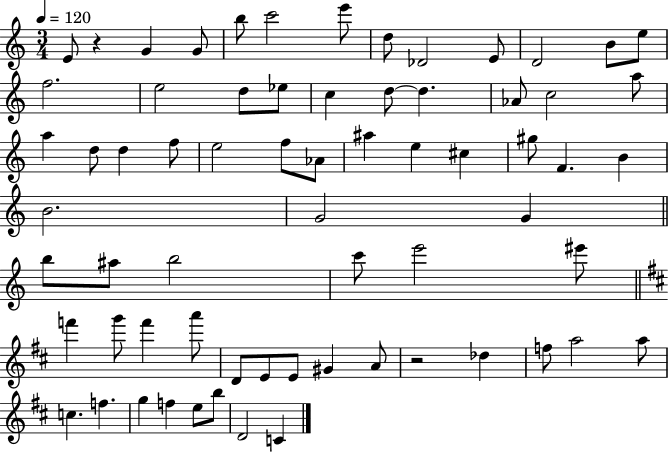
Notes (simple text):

E4/e R/q G4/q G4/e B5/e C6/h E6/e D5/e Db4/h E4/e D4/h B4/e E5/e F5/h. E5/h D5/e Eb5/e C5/q D5/e D5/q. Ab4/e C5/h A5/e A5/q D5/e D5/q F5/e E5/h F5/e Ab4/e A#5/q E5/q C#5/q G#5/e F4/q. B4/q B4/h. G4/h G4/q B5/e A#5/e B5/h C6/e E6/h E#6/e F6/q G6/e F6/q A6/e D4/e E4/e E4/e G#4/q A4/e R/h Db5/q F5/e A5/h A5/e C5/q. F5/q. G5/q F5/q E5/e B5/e D4/h C4/q